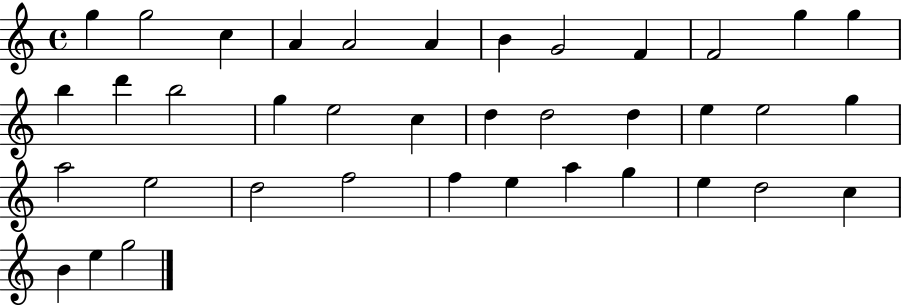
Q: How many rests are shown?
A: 0